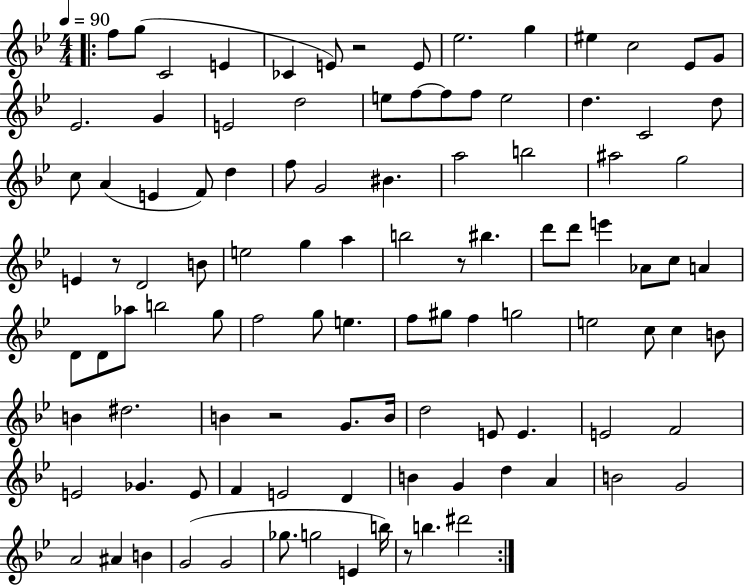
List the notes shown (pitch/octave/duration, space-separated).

F5/e G5/e C4/h E4/q Cb4/q E4/e R/h E4/e Eb5/h. G5/q E#5/q C5/h Eb4/e G4/e Eb4/h. G4/q E4/h D5/h E5/e F5/e F5/e F5/e E5/h D5/q. C4/h D5/e C5/e A4/q E4/q F4/e D5/q F5/e G4/h B#4/q. A5/h B5/h A#5/h G5/h E4/q R/e D4/h B4/e E5/h G5/q A5/q B5/h R/e B#5/q. D6/e D6/e E6/q Ab4/e C5/e A4/q D4/e D4/e Ab5/e B5/h G5/e F5/h G5/e E5/q. F5/e G#5/e F5/q G5/h E5/h C5/e C5/q B4/e B4/q D#5/h. B4/q R/h G4/e. B4/s D5/h E4/e E4/q. E4/h F4/h E4/h Gb4/q. E4/e F4/q E4/h D4/q B4/q G4/q D5/q A4/q B4/h G4/h A4/h A#4/q B4/q G4/h G4/h Gb5/e. G5/h E4/q B5/s R/e B5/q. D#6/h